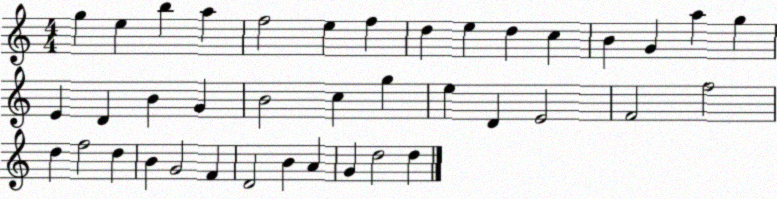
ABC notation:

X:1
T:
M:4/4
L:1/8
K:C
g2 e2 b2 a2 | f4 e2 f2 | d2 e2 d2 c2 | B2 G2 a2 g2 |
E2 D2 B2 G2 | B4 c2 g2 | e2 D2 E4 | F4 f4 |
d2 f4 d2 | B2 G4 F2 | D4 B2 A2 | G2 d4 d2 |]